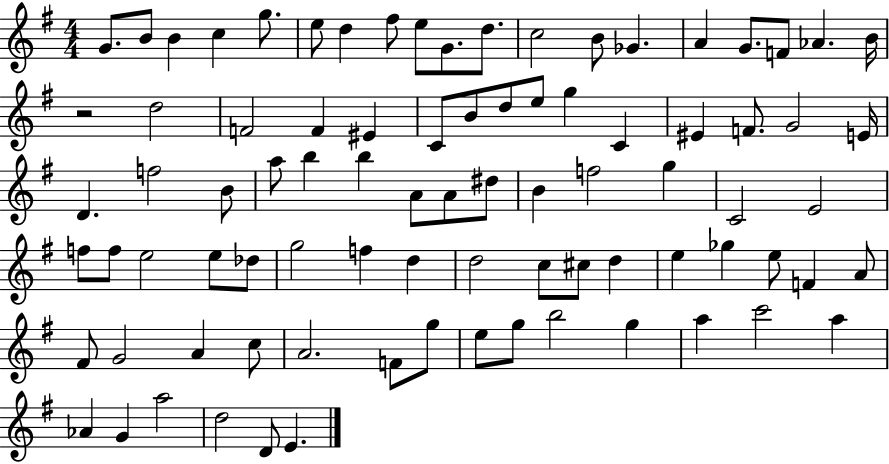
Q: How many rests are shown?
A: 1